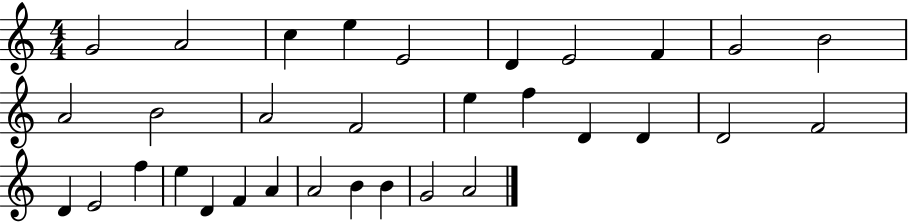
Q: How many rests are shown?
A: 0